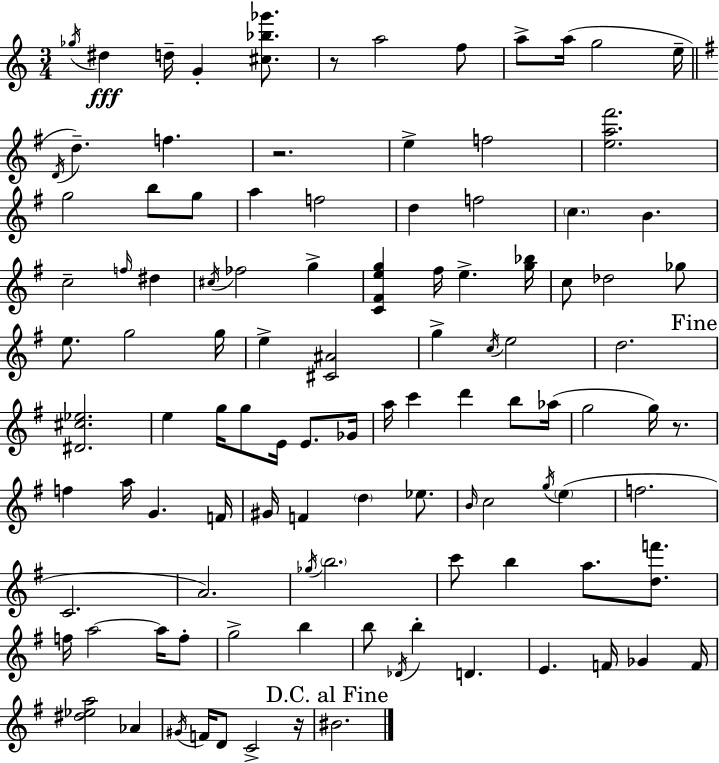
X:1
T:
M:3/4
L:1/8
K:C
{/_g/2} !fff!^d2 !tenuto!=d/2 .=G2 [^c_b_g']3/2 | z a4 f | !accent!a (a/2 g4 !tenuto!e/2 ||
K:G
{/D/2} !tenuto!d3) =f3 | z6 | !accent!e2 =f4 | [eaf']6 |
g4 b g | a2 =f4 | d2 =f4 | c3 B3 |
!tenuto!c4 {=f/2} ^d2 | {/^c/2} _f4 !accent!g2 | [CFeg]2 f/2 !accent!e3 [g_b]/2 | c _d4 _g |
e3/2 g4 g/2 | !accent!e2 [^C^A]4 | !accent!g2 {/c/2} e4 | d6 "^Fine"|
[^D^c_e]6 | e2 g/2 g E/2 E3/2 _G/2 | a/2 c'2 d'2 b (_a/2 | g4 g/2) z3/2 |
=f2 a/2 G3 =F/2 | ^G/2 =F2 d2 _e3/2 | {B/2} c4 {/g/2} (e2 | =f6 |
C6 | A6) | {/_g/2} b6 | c' b2 a3/2 [d=f']3/2 |
=f/2 a4- a/2 .=f | !accent!g4 b2 | b {/_D/2} .b2 =D3 | E3 =F/2 _G2 =F/2 |
[^d_ea]4 _A2 | {/^G/2} =F/2 D !accent!C4 z/2 | ^B6 "^D.C. al Fine"|]